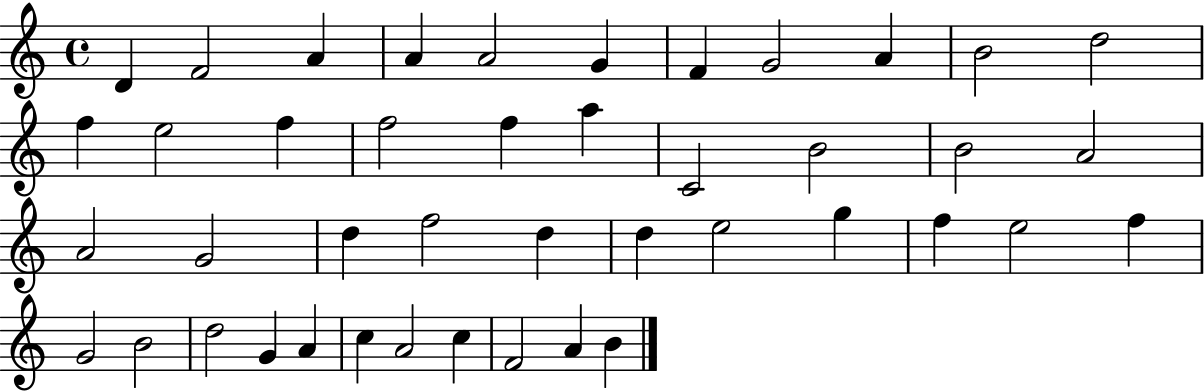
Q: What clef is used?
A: treble